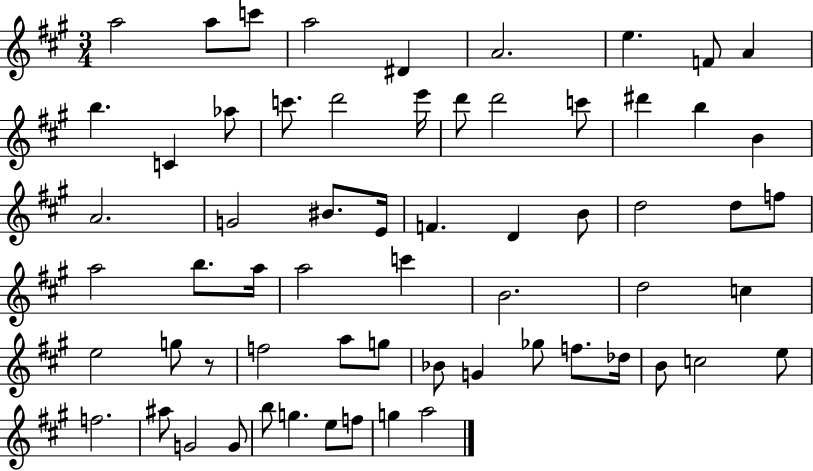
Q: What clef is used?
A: treble